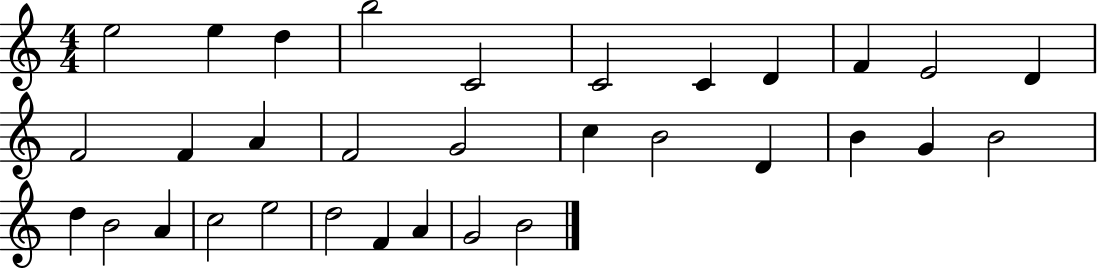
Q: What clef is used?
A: treble